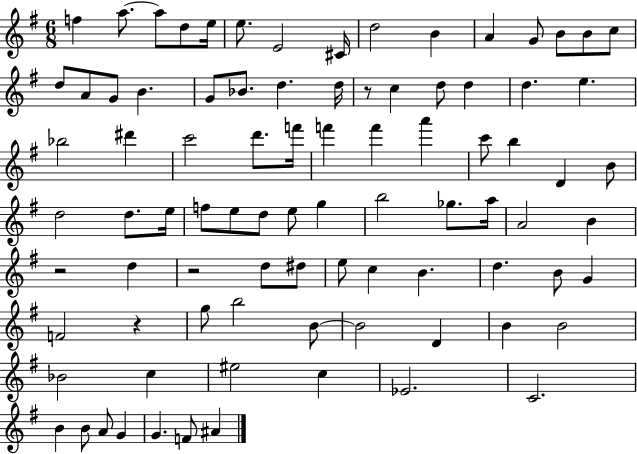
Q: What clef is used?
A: treble